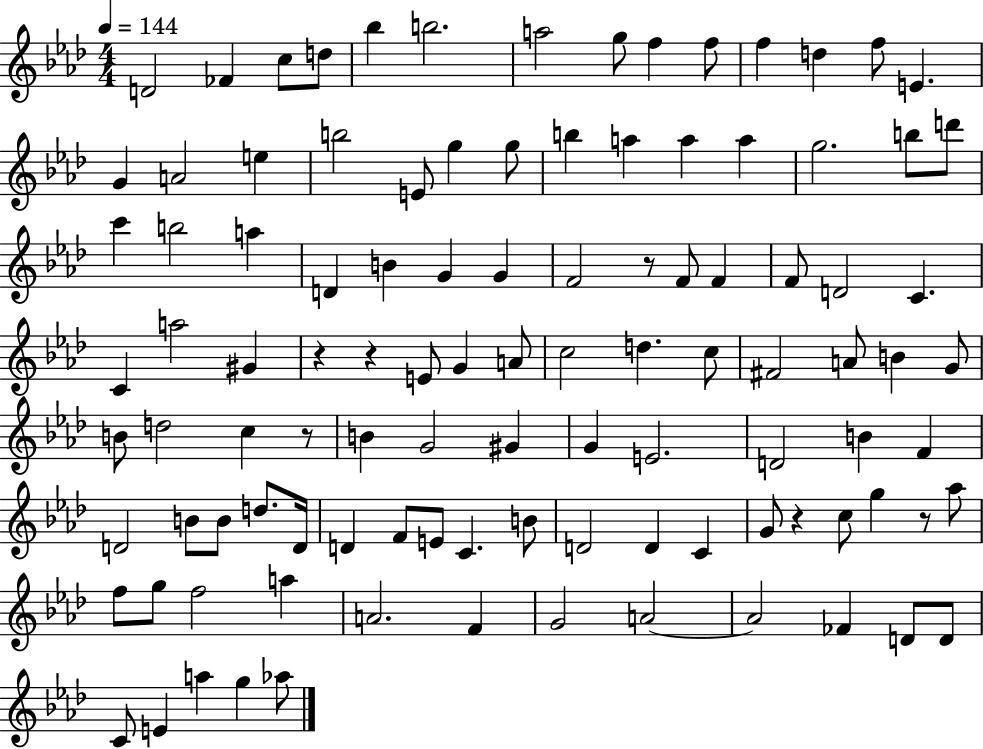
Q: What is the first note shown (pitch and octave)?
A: D4